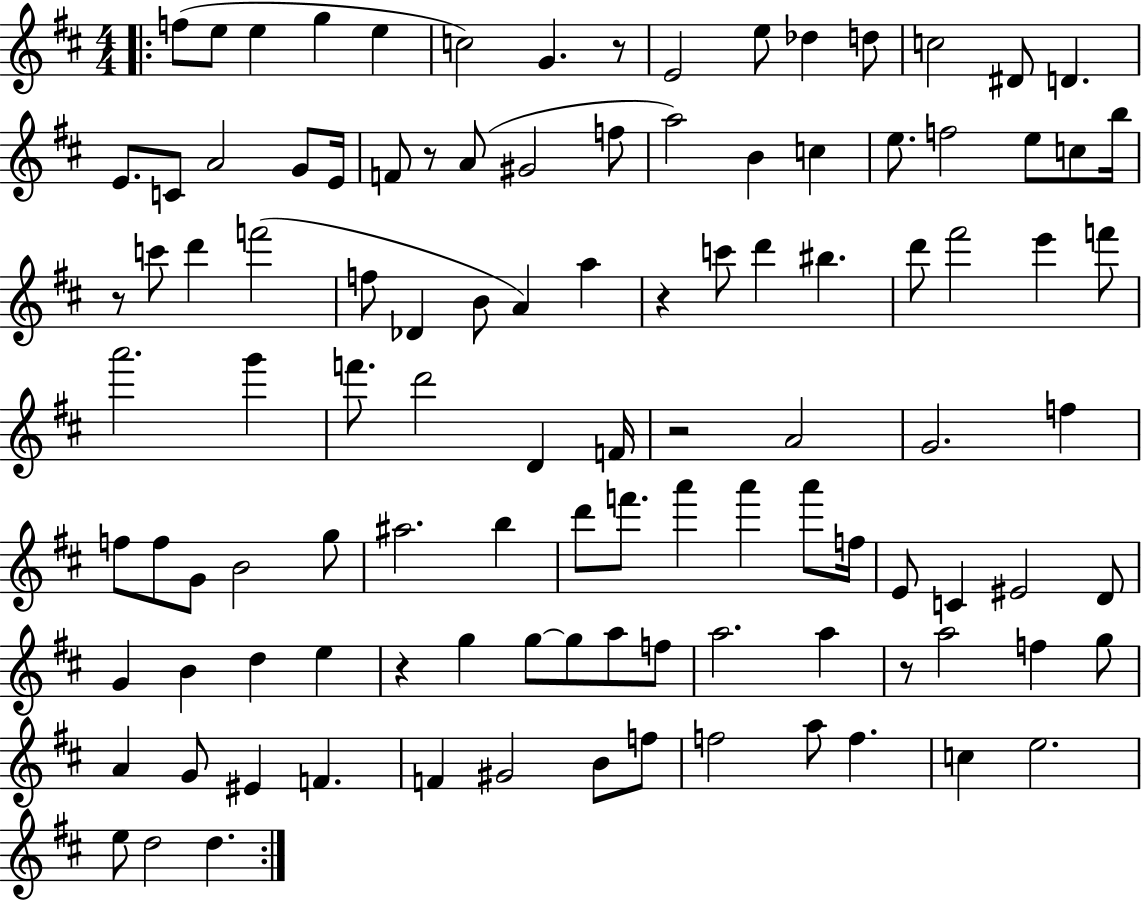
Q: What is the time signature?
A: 4/4